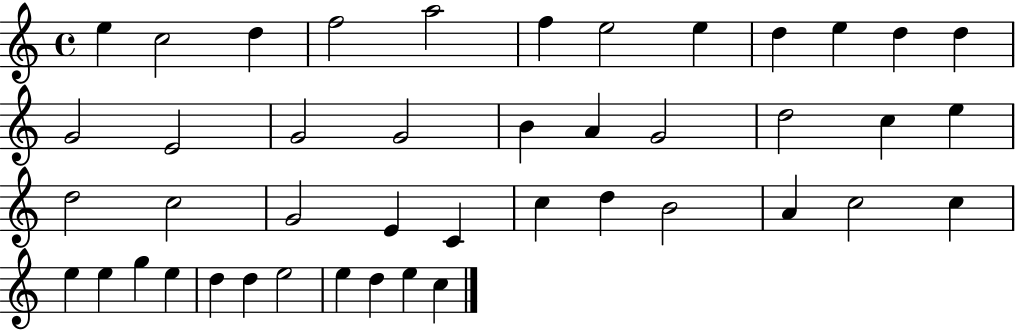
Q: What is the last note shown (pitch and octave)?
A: C5